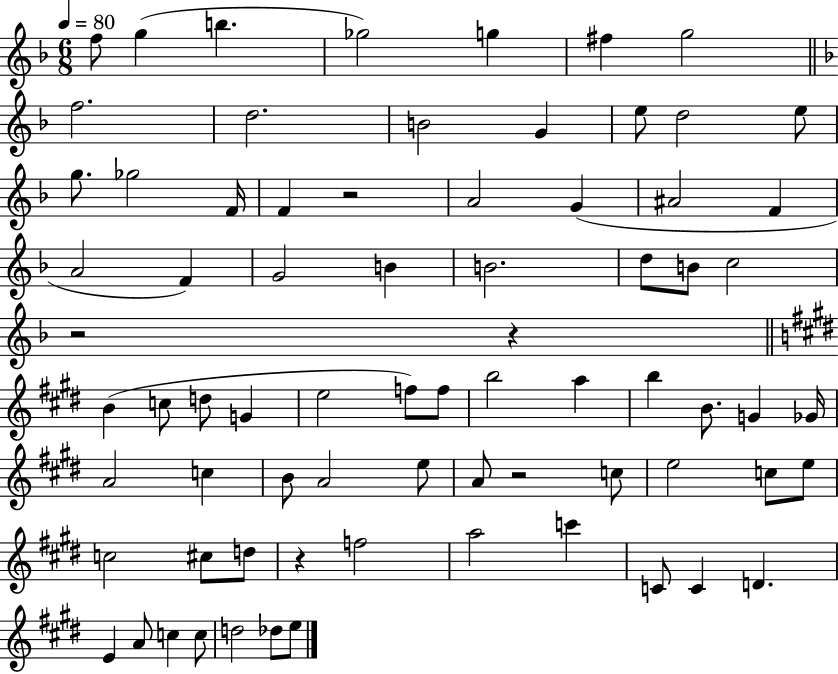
X:1
T:
M:6/8
L:1/8
Q:1/4=80
K:F
f (g2 =b3 | _g4) =g2 | ^f2 g4 ||
K:Dm
f6 | d6 | =B4 G2 | e d4 e |
g3/2 _g4 F/2 | F2 z4 | A4 (G2 | ^A4 F2 |
A4 F2) | G4 =B2 | =B6 | d =B c4 |
z4 z2 ||
K:E
(B2 =c =d =G2 | e4 =f) =f | b4 a2 | b2 B3/2 =G2 _G/2 |
A4 =c2 | B A4 e | A z4 =c | e4 =c e |
=c4 ^c =d | z2 =f4 | a4 =c'2 | =C =C2 =D3 |
E2 A =c2 =c | =d4 _d e |]